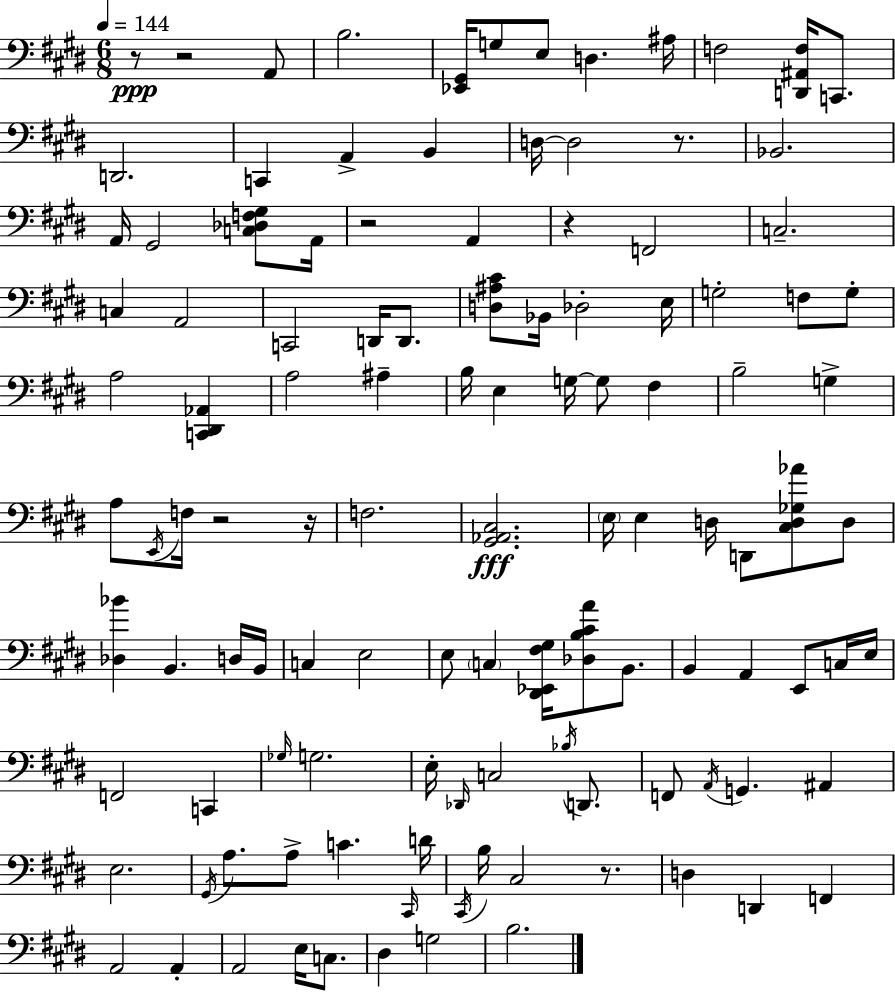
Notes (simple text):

R/e R/h A2/e B3/h. [Eb2,G#2]/s G3/e E3/e D3/q. A#3/s F3/h [D2,A#2,F3]/s C2/e. D2/h. C2/q A2/q B2/q D3/s D3/h R/e. Bb2/h. A2/s G#2/h [C3,Db3,F3,G#3]/e A2/s R/h A2/q R/q F2/h C3/h. C3/q A2/h C2/h D2/s D2/e. [D3,A#3,C#4]/e Bb2/s Db3/h E3/s G3/h F3/e G3/e A3/h [C2,D#2,Ab2]/q A3/h A#3/q B3/s E3/q G3/s G3/e F#3/q B3/h G3/q A3/e {E2/s} F3/s R/h R/s F3/h. [G#2,Ab2,C#3]/h. E3/s E3/q D3/s D2/e [C#3,D3,Gb3,Ab4]/e D3/e [Db3,Bb4]/q B2/q. D3/s B2/s C3/q E3/h E3/e C3/q [D#2,Eb2,F#3,G#3]/s [Db3,B3,C#4,A4]/e B2/e. B2/q A2/q E2/e C3/s E3/s F2/h C2/q {Gb3/s} G3/h. E3/s {Db2/s} C3/h {Bb3/s} D2/e. F2/e {A2/s} G2/q. A#2/q E3/h. {G#2/s} A3/e. A3/e C4/q. {C#2/s} D4/s {C#2/s} B3/s C#3/h R/e. D3/q D2/q F2/q A2/h A2/q A2/h E3/s C3/e. D#3/q G3/h B3/h.